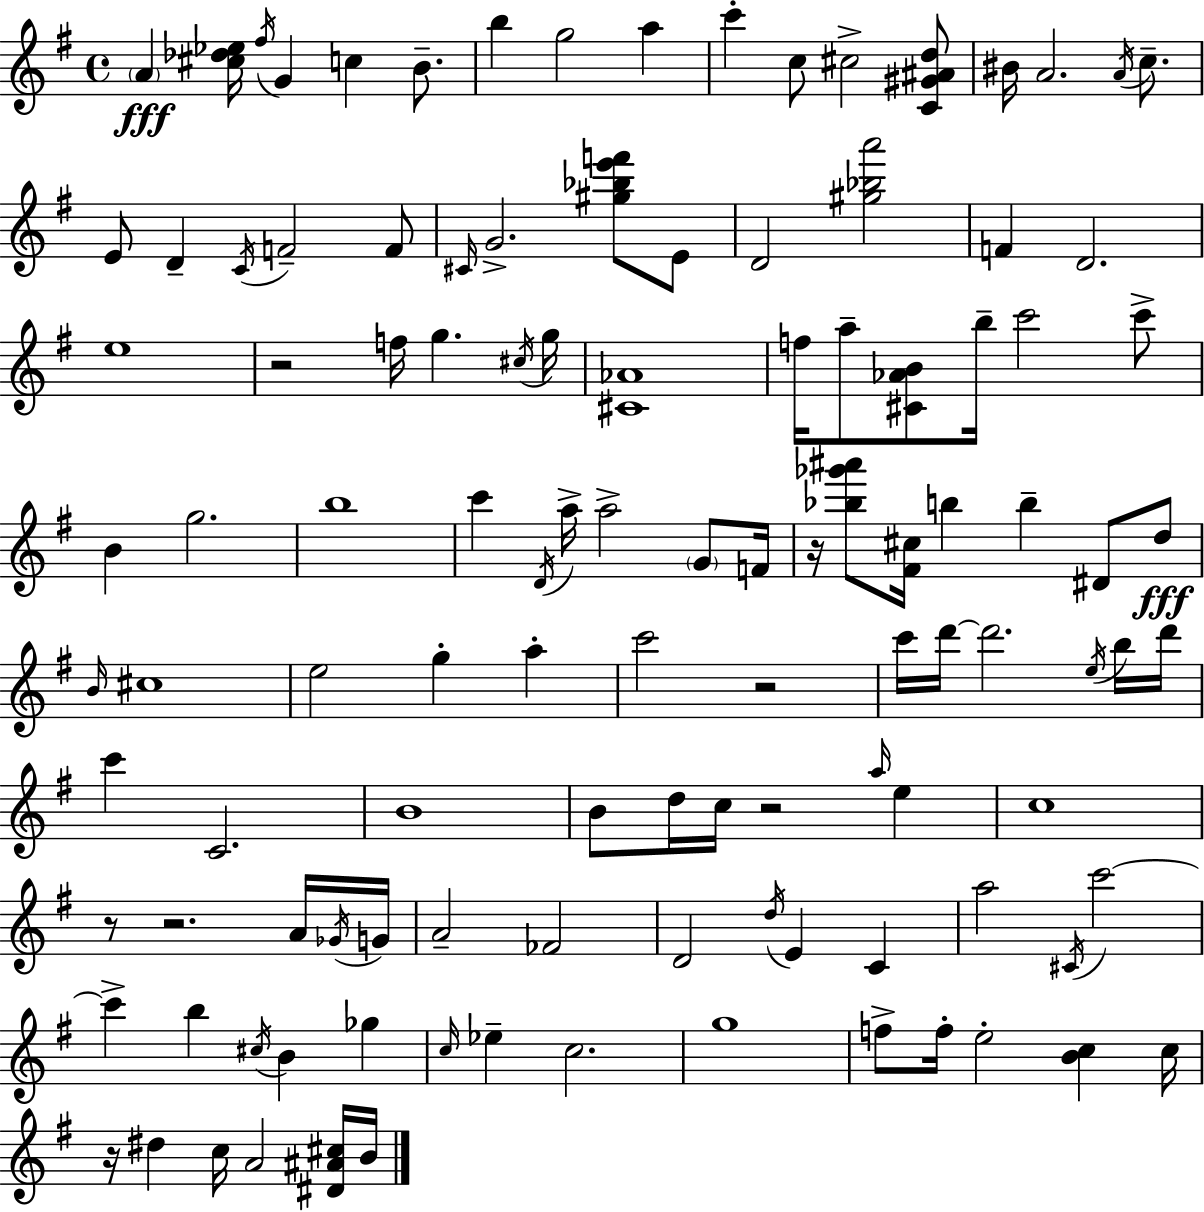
{
  \clef treble
  \time 4/4
  \defaultTimeSignature
  \key e \minor
  \parenthesize a'4\fff <cis'' des'' ees''>16 \acciaccatura { fis''16 } g'4 c''4 b'8.-- | b''4 g''2 a''4 | c'''4-. c''8 cis''2-> <c' gis' ais' d''>8 | bis'16 a'2. \acciaccatura { a'16 } c''8.-- | \break e'8 d'4-- \acciaccatura { c'16 } f'2-- f'8 | \grace { cis'16 } g'2.-> <gis'' bes'' e''' f'''>8 e'8 | d'2 <gis'' bes'' a'''>2 | f'4 d'2. | \break e''1 | r2 f''16 g''4. \acciaccatura { cis''16 } g''16 | <cis' aes'>1 | f''16 a''8-- <cis' aes' b'>8 b''16-- c'''2 c'''8-> | \break b'4 g''2. | b''1 | c'''4 \acciaccatura { d'16 } a''16-> a''2-> \parenthesize g'8 f'16 | r16 <bes'' ges''' ais'''>8 <fis' cis''>16 b''4 b''4-- dis'8 d''8\fff | \break \grace { b'16 } cis''1 | e''2 g''4-. a''4-. | c'''2 r2 | c'''16 d'''16~ d'''2. \acciaccatura { e''16 } b''16 d'''16 | \break c'''4 c'2. | b'1 | b'8 d''16 c''16 r2 \grace { a''16 } e''4 | c''1 | \break r8 r2. a'16 \acciaccatura { ges'16 } g'16 | a'2-- fes'2 | d'2 \acciaccatura { d''16 } e'4 c'4 | a''2 \acciaccatura { cis'16 } c'''2~ | \break c'''4-> b''4 \acciaccatura { cis''16 } b'4 ges''4 | \grace { c''16 } ees''4-- c''2. | g''1 | f''8-> f''16-. e''2-. <b' c''>4 c''16 | \break r16 dis''4 c''16 a'2 <dis' ais' cis''>16 b'16 | \bar "|."
}